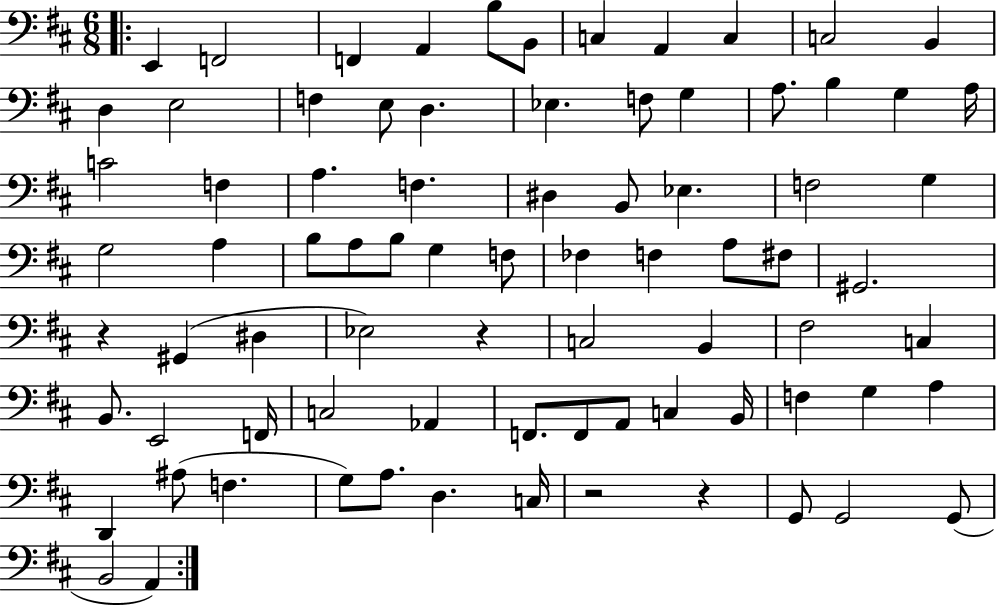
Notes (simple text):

E2/q F2/h F2/q A2/q B3/e B2/e C3/q A2/q C3/q C3/h B2/q D3/q E3/h F3/q E3/e D3/q. Eb3/q. F3/e G3/q A3/e. B3/q G3/q A3/s C4/h F3/q A3/q. F3/q. D#3/q B2/e Eb3/q. F3/h G3/q G3/h A3/q B3/e A3/e B3/e G3/q F3/e Fb3/q F3/q A3/e F#3/e G#2/h. R/q G#2/q D#3/q Eb3/h R/q C3/h B2/q F#3/h C3/q B2/e. E2/h F2/s C3/h Ab2/q F2/e. F2/e A2/e C3/q B2/s F3/q G3/q A3/q D2/q A#3/e F3/q. G3/e A3/e. D3/q. C3/s R/h R/q G2/e G2/h G2/e B2/h A2/q